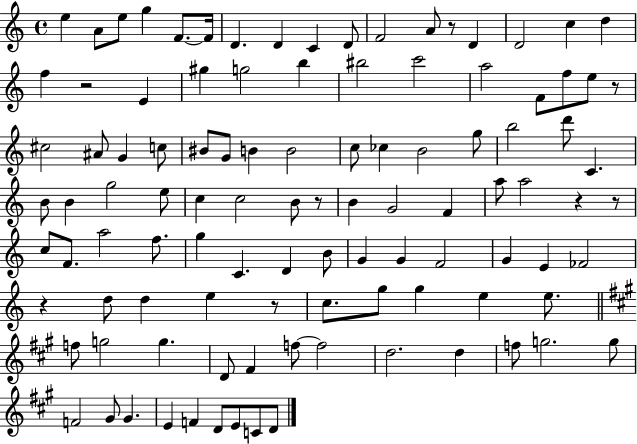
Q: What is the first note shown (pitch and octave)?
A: E5